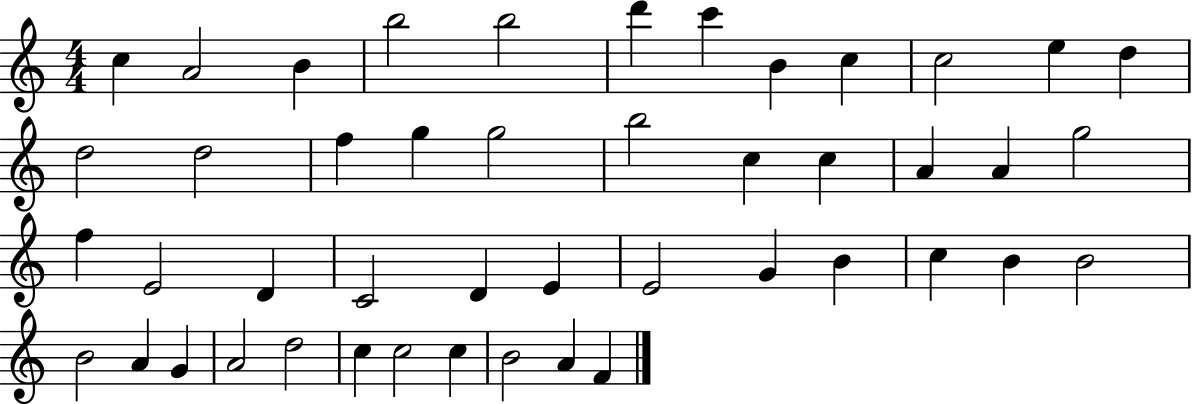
{
  \clef treble
  \numericTimeSignature
  \time 4/4
  \key c \major
  c''4 a'2 b'4 | b''2 b''2 | d'''4 c'''4 b'4 c''4 | c''2 e''4 d''4 | \break d''2 d''2 | f''4 g''4 g''2 | b''2 c''4 c''4 | a'4 a'4 g''2 | \break f''4 e'2 d'4 | c'2 d'4 e'4 | e'2 g'4 b'4 | c''4 b'4 b'2 | \break b'2 a'4 g'4 | a'2 d''2 | c''4 c''2 c''4 | b'2 a'4 f'4 | \break \bar "|."
}